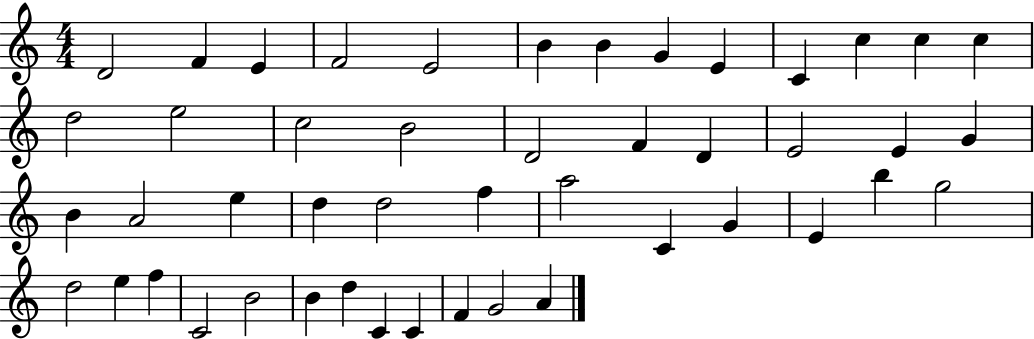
D4/h F4/q E4/q F4/h E4/h B4/q B4/q G4/q E4/q C4/q C5/q C5/q C5/q D5/h E5/h C5/h B4/h D4/h F4/q D4/q E4/h E4/q G4/q B4/q A4/h E5/q D5/q D5/h F5/q A5/h C4/q G4/q E4/q B5/q G5/h D5/h E5/q F5/q C4/h B4/h B4/q D5/q C4/q C4/q F4/q G4/h A4/q